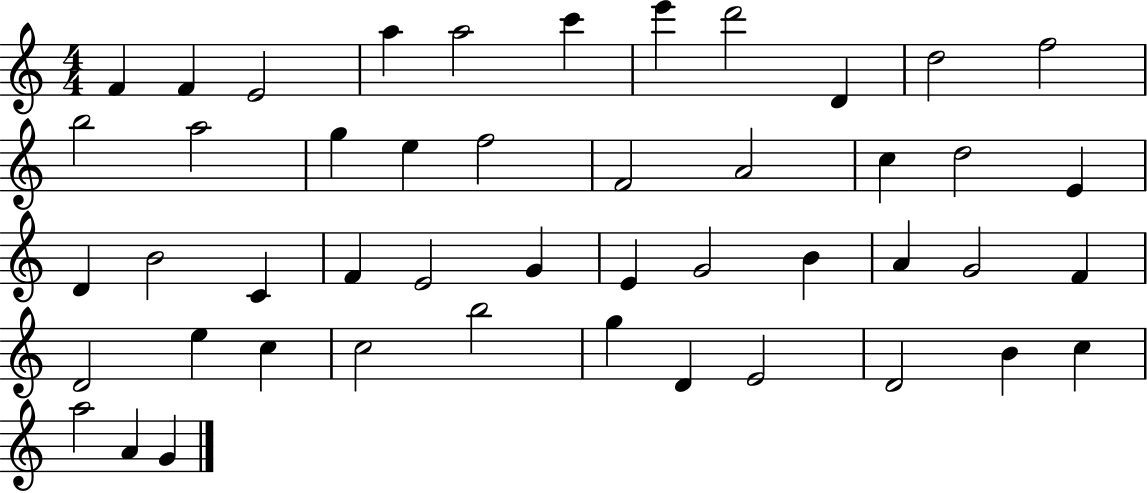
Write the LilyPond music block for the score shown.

{
  \clef treble
  \numericTimeSignature
  \time 4/4
  \key c \major
  f'4 f'4 e'2 | a''4 a''2 c'''4 | e'''4 d'''2 d'4 | d''2 f''2 | \break b''2 a''2 | g''4 e''4 f''2 | f'2 a'2 | c''4 d''2 e'4 | \break d'4 b'2 c'4 | f'4 e'2 g'4 | e'4 g'2 b'4 | a'4 g'2 f'4 | \break d'2 e''4 c''4 | c''2 b''2 | g''4 d'4 e'2 | d'2 b'4 c''4 | \break a''2 a'4 g'4 | \bar "|."
}